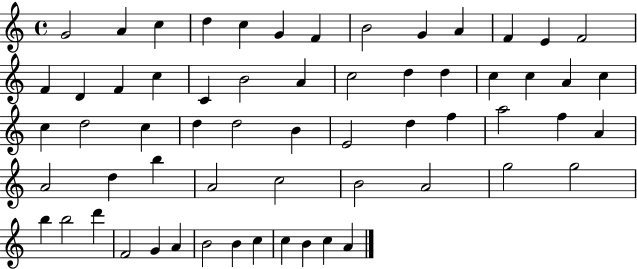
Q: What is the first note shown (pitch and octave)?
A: G4